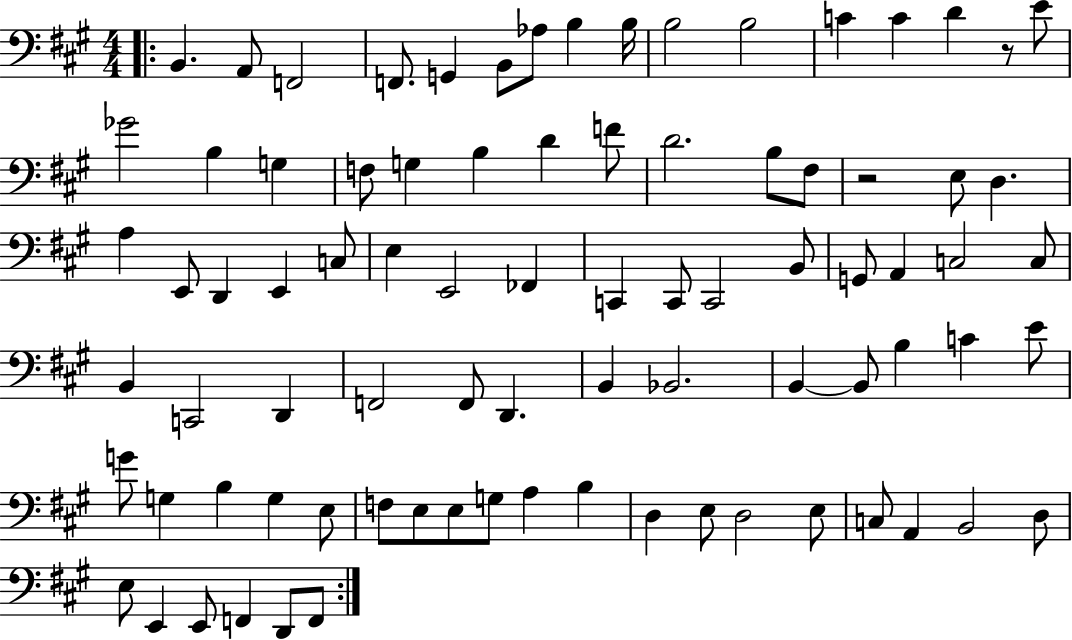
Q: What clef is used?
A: bass